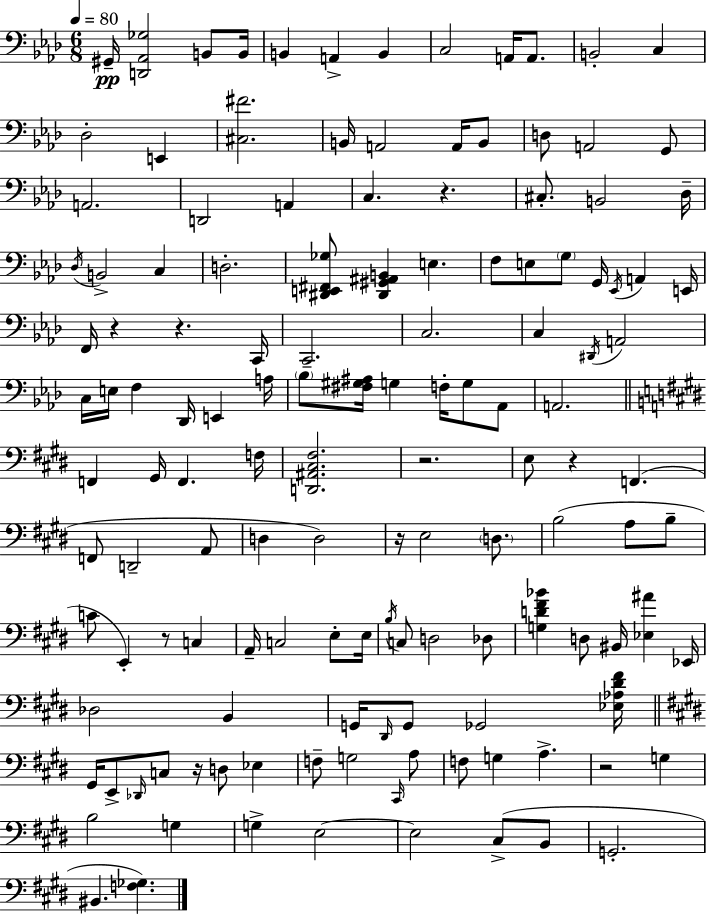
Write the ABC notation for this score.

X:1
T:
M:6/8
L:1/8
Q:1/4=80
K:Ab clef=bass
!pp!!tenuto!^G,,/2 [=D,,A,,_G,]4 =B,, =B,,/2 | =B,,2 !accent!=A,,2 =B,,2 | C,4 =A,,/2 =A,,3/2 | .=B,,4 C,2 |
.D,4 =E,,2 | [^C,^F]6 | =B,,/2 =A,,4 =A,,/2 =B,, | =D, =A,,4 G,, |
=A,,6 | =D,,4 =A,,2 | C,3 z3 | .^C,3/2 =B,,4 !tenuto!D,/2 |
{/D,/2} !accent!=B,,4 C,2 | .=D,6 | [^D,,=E,,^F,,_G,] [^D,,^G,,^A,,=B,,]2 =E,3 | F, =E, G, G,,/2 {/_E,,/2} =A,,2 =E,,/2 |
F,,/2 z2 z3 C,,/2 | !tenuto!C,,6 | C,6 | C,2 {/^D,,/2} =A,,4 |
C,/2 =E,/2 F,2 D,,/2 =E,,2 =A,/2 | B, [^F,^G,^A,]/2 =G,2 .=F,/2 =G, _A,, | =A,,6 ||
K:E clef=bass
=F,,2 G,,/2 =F,,3 =F,/2 | [=D,,^A,,C,F,]6 | z6 | E, z2 (=F,,3 |
=F,, !tenuto!=D,,4 A,, | =D,2 =D,4) | z/2 E,4 =D,3/2 | (B,4 A, !tenuto!B, |
=C .E,,2) z =C,2 | !tenuto!A,,/2 =C,4 .E, E,/2 | {/B,/2} =C, =D,4 _D, | [=G,=DF_B]2 =D, ^B,,/2 [_E,^A]2 _E,,/2 |
_D,4 B,,2 | =G,,/2 {D,,/2} =G,, _G,,4 [_E,_A,DF]/2 ||
K:E clef=bass
G,,/2 !accent!E,, {_D,,/2} =C, z/2 =D, _E,2 | !tenuto!=F, =G,4 {C,,/2} A, | =F, =G,2 !accent!A,3 | z4 =G,2 |
B,4 =G,2 | !accent!=G,2 E,4- | E,4 (!accent!C, B,, | .=G,,6 |
^B,,3 [=F,_G,]3) |]